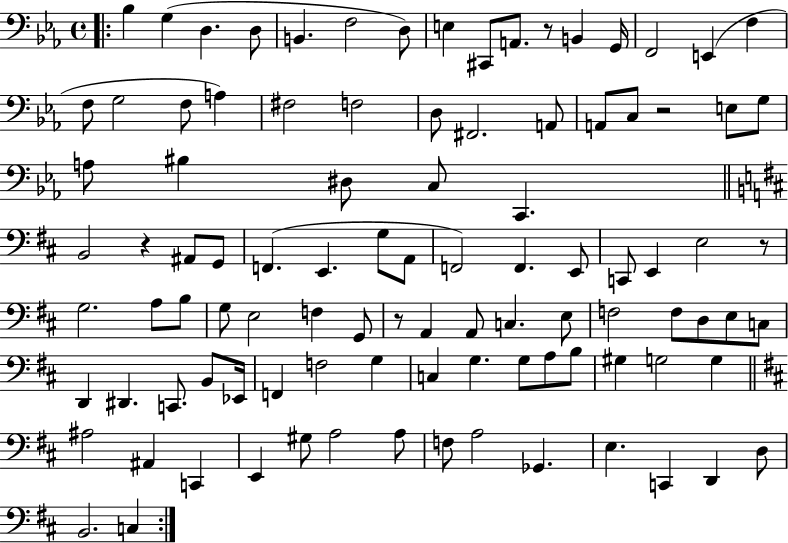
{
  \clef bass
  \time 4/4
  \defaultTimeSignature
  \key ees \major
  \repeat volta 2 { \bar ".|:" bes4 g4( d4. d8 | b,4. f2 d8) | e4 cis,8 a,8. r8 b,4 g,16 | f,2 e,4( f4 | \break f8 g2 f8 a4) | fis2 f2 | d8 fis,2. a,8 | a,8 c8 r2 e8 g8 | \break a8 bis4 dis8 c8 c,4. | \bar "||" \break \key b \minor b,2 r4 ais,8 g,8 | f,4.( e,4. g8 a,8 | f,2) f,4. e,8 | c,8 e,4 e2 r8 | \break g2. a8 b8 | g8 e2 f4 g,8 | r8 a,4 a,8 c4. e8 | f2 f8 d8 e8 c8 | \break d,4 dis,4. c,8. b,8 ees,16 | f,4 f2 g4 | c4 g4. g8 a8 b8 | gis4 g2 g4 | \break \bar "||" \break \key d \major ais2 ais,4 c,4 | e,4 gis8 a2 a8 | f8 a2 ges,4. | e4. c,4 d,4 d8 | \break b,2. c4 | }
}